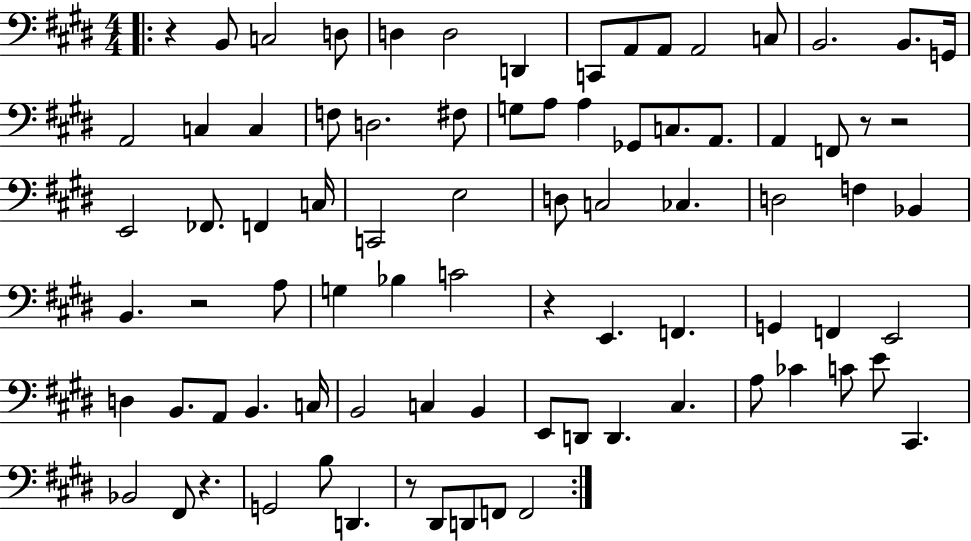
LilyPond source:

{
  \clef bass
  \numericTimeSignature
  \time 4/4
  \key e \major
  \repeat volta 2 { \bar ".|:" r4 b,8 c2 d8 | d4 d2 d,4 | c,8 a,8 a,8 a,2 c8 | b,2. b,8. g,16 | \break a,2 c4 c4 | f8 d2. fis8 | g8 a8 a4 ges,8 c8. a,8. | a,4 f,8 r8 r2 | \break e,2 fes,8. f,4 c16 | c,2 e2 | d8 c2 ces4. | d2 f4 bes,4 | \break b,4. r2 a8 | g4 bes4 c'2 | r4 e,4. f,4. | g,4 f,4 e,2 | \break d4 b,8. a,8 b,4. c16 | b,2 c4 b,4 | e,8 d,8 d,4. cis4. | a8 ces'4 c'8 e'8 cis,4. | \break bes,2 fis,8 r4. | g,2 b8 d,4. | r8 dis,8 d,8 f,8 f,2 | }
}